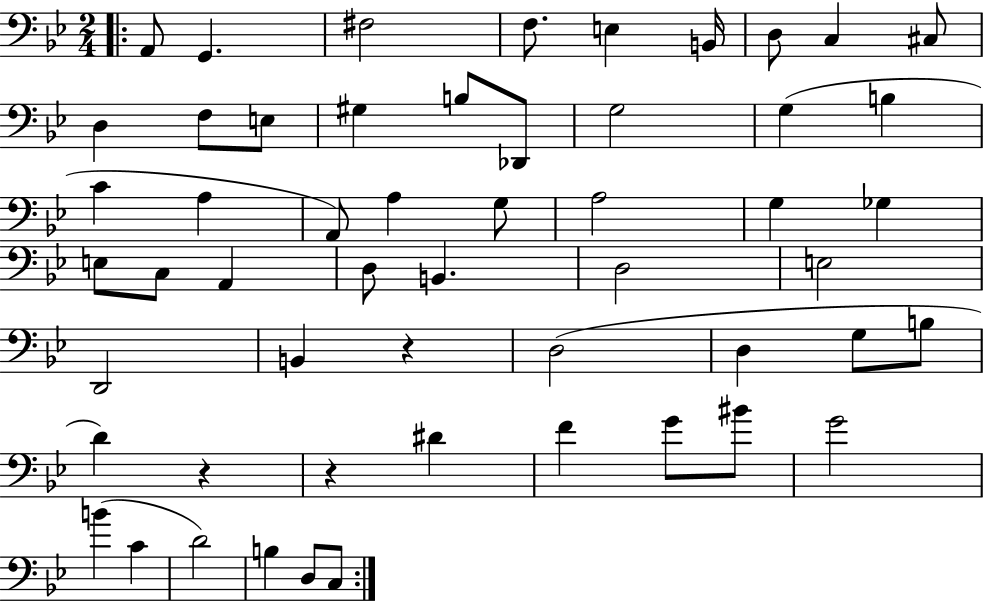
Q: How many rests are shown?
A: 3